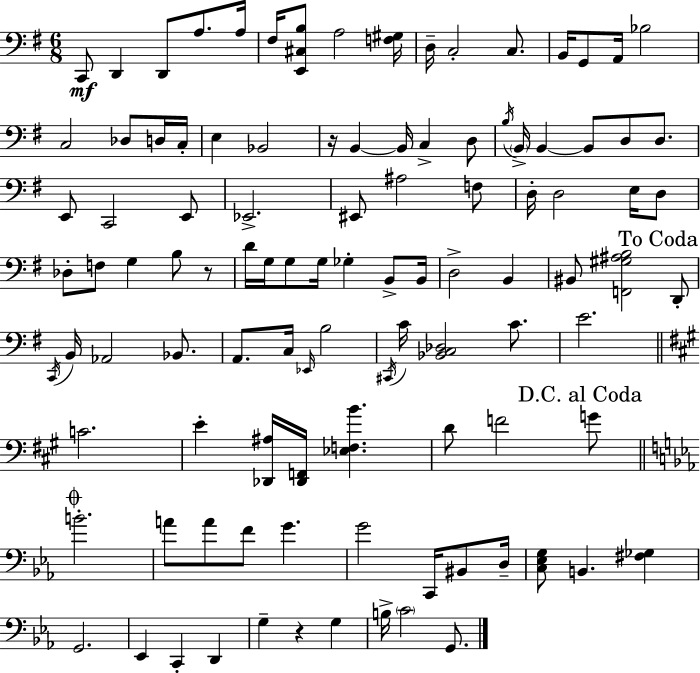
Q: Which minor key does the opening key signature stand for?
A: E minor